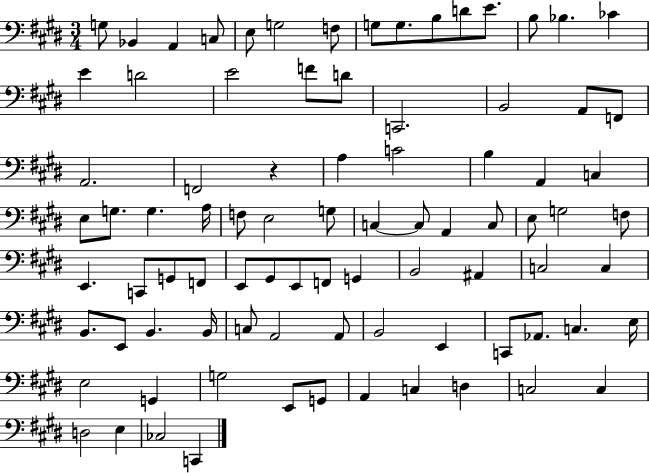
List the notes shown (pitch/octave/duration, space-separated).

G3/e Bb2/q A2/q C3/e E3/e G3/h F3/e G3/e G3/e. B3/e D4/e E4/e. B3/e Bb3/q. Cb4/q E4/q D4/h E4/h F4/e D4/e C2/h. B2/h A2/e F2/e A2/h. F2/h R/q A3/q C4/h B3/q A2/q C3/q E3/e G3/e. G3/q. A3/s F3/e E3/h G3/e C3/q C3/e A2/q C3/e E3/e G3/h F3/e E2/q. C2/e G2/e F2/e E2/e G#2/e E2/e F2/e G2/q B2/h A#2/q C3/h C3/q B2/e. E2/e B2/q. B2/s C3/e A2/h A2/e B2/h E2/q C2/e Ab2/e. C3/q. E3/s E3/h G2/q G3/h E2/e G2/e A2/q C3/q D3/q C3/h C3/q D3/h E3/q Cb3/h C2/q